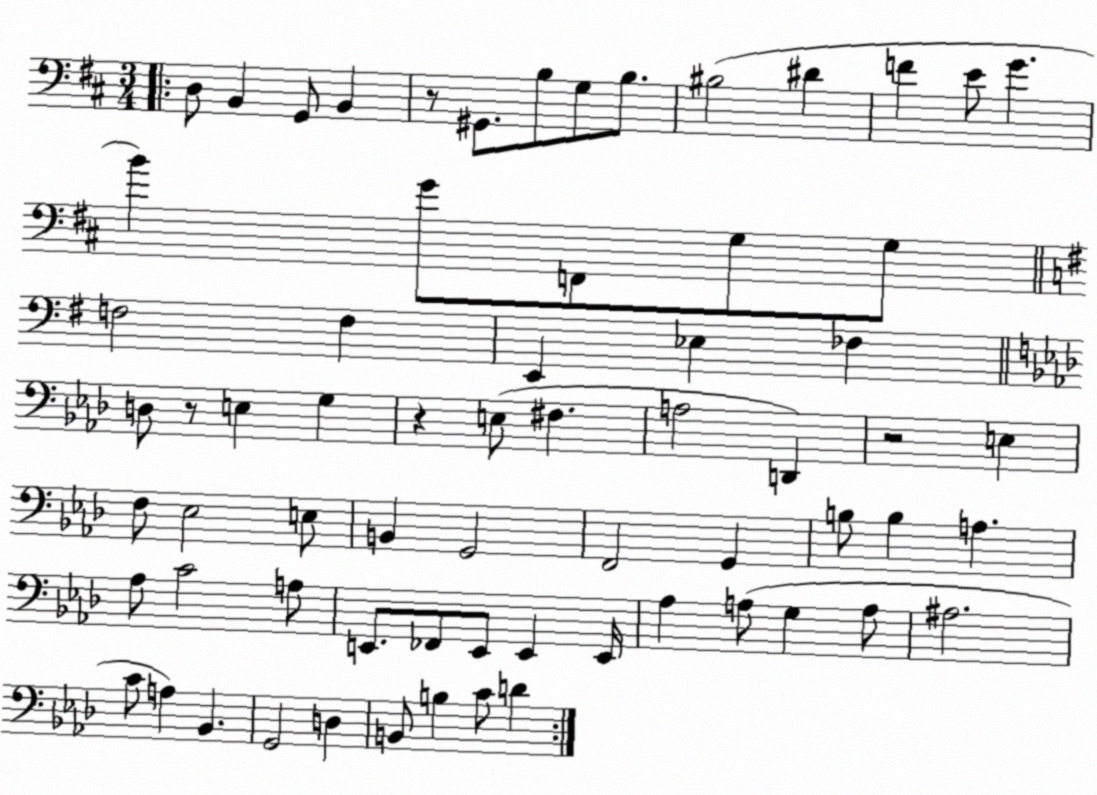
X:1
T:
M:3/4
L:1/8
K:D clef=bass
|: D, B,,2 G,, B,,2 | z ^G,,3/2 B, =G, B,3/2 | (^B,4 ^D2 | =F2 E G3 |
B2) G =F,, G, G, ||
K:G clef=bass
=F,4 =F,2 | E,,2 _E,2 _F,2 ||
K:Fm clef=bass
=D, z =E,2 G,2 | z2 (=E, ^F,3 | =A,4 =D,,2) | z4 =E,2 |
F, E,4 =E, | =B,,2 G,,4 | F,,4 G,,2 | =B, =B,2 =A,3 |
A, C4 =A, | =E,,3/2 _F,, =E,, =E,,2 =E,,/2 | A,2 (=A, G,2 =A, | ^A,6 |
C =A,2) B,,3 | G,,4 =D,2 | =B,, =B,2 C =D2 :|